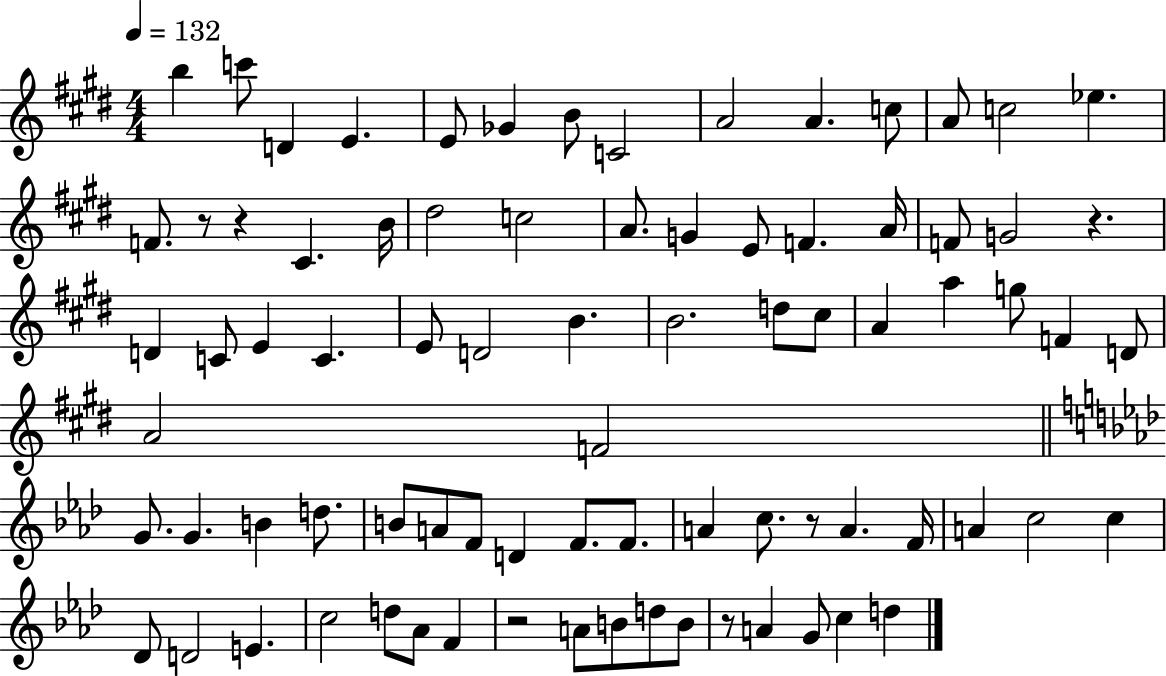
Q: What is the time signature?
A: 4/4